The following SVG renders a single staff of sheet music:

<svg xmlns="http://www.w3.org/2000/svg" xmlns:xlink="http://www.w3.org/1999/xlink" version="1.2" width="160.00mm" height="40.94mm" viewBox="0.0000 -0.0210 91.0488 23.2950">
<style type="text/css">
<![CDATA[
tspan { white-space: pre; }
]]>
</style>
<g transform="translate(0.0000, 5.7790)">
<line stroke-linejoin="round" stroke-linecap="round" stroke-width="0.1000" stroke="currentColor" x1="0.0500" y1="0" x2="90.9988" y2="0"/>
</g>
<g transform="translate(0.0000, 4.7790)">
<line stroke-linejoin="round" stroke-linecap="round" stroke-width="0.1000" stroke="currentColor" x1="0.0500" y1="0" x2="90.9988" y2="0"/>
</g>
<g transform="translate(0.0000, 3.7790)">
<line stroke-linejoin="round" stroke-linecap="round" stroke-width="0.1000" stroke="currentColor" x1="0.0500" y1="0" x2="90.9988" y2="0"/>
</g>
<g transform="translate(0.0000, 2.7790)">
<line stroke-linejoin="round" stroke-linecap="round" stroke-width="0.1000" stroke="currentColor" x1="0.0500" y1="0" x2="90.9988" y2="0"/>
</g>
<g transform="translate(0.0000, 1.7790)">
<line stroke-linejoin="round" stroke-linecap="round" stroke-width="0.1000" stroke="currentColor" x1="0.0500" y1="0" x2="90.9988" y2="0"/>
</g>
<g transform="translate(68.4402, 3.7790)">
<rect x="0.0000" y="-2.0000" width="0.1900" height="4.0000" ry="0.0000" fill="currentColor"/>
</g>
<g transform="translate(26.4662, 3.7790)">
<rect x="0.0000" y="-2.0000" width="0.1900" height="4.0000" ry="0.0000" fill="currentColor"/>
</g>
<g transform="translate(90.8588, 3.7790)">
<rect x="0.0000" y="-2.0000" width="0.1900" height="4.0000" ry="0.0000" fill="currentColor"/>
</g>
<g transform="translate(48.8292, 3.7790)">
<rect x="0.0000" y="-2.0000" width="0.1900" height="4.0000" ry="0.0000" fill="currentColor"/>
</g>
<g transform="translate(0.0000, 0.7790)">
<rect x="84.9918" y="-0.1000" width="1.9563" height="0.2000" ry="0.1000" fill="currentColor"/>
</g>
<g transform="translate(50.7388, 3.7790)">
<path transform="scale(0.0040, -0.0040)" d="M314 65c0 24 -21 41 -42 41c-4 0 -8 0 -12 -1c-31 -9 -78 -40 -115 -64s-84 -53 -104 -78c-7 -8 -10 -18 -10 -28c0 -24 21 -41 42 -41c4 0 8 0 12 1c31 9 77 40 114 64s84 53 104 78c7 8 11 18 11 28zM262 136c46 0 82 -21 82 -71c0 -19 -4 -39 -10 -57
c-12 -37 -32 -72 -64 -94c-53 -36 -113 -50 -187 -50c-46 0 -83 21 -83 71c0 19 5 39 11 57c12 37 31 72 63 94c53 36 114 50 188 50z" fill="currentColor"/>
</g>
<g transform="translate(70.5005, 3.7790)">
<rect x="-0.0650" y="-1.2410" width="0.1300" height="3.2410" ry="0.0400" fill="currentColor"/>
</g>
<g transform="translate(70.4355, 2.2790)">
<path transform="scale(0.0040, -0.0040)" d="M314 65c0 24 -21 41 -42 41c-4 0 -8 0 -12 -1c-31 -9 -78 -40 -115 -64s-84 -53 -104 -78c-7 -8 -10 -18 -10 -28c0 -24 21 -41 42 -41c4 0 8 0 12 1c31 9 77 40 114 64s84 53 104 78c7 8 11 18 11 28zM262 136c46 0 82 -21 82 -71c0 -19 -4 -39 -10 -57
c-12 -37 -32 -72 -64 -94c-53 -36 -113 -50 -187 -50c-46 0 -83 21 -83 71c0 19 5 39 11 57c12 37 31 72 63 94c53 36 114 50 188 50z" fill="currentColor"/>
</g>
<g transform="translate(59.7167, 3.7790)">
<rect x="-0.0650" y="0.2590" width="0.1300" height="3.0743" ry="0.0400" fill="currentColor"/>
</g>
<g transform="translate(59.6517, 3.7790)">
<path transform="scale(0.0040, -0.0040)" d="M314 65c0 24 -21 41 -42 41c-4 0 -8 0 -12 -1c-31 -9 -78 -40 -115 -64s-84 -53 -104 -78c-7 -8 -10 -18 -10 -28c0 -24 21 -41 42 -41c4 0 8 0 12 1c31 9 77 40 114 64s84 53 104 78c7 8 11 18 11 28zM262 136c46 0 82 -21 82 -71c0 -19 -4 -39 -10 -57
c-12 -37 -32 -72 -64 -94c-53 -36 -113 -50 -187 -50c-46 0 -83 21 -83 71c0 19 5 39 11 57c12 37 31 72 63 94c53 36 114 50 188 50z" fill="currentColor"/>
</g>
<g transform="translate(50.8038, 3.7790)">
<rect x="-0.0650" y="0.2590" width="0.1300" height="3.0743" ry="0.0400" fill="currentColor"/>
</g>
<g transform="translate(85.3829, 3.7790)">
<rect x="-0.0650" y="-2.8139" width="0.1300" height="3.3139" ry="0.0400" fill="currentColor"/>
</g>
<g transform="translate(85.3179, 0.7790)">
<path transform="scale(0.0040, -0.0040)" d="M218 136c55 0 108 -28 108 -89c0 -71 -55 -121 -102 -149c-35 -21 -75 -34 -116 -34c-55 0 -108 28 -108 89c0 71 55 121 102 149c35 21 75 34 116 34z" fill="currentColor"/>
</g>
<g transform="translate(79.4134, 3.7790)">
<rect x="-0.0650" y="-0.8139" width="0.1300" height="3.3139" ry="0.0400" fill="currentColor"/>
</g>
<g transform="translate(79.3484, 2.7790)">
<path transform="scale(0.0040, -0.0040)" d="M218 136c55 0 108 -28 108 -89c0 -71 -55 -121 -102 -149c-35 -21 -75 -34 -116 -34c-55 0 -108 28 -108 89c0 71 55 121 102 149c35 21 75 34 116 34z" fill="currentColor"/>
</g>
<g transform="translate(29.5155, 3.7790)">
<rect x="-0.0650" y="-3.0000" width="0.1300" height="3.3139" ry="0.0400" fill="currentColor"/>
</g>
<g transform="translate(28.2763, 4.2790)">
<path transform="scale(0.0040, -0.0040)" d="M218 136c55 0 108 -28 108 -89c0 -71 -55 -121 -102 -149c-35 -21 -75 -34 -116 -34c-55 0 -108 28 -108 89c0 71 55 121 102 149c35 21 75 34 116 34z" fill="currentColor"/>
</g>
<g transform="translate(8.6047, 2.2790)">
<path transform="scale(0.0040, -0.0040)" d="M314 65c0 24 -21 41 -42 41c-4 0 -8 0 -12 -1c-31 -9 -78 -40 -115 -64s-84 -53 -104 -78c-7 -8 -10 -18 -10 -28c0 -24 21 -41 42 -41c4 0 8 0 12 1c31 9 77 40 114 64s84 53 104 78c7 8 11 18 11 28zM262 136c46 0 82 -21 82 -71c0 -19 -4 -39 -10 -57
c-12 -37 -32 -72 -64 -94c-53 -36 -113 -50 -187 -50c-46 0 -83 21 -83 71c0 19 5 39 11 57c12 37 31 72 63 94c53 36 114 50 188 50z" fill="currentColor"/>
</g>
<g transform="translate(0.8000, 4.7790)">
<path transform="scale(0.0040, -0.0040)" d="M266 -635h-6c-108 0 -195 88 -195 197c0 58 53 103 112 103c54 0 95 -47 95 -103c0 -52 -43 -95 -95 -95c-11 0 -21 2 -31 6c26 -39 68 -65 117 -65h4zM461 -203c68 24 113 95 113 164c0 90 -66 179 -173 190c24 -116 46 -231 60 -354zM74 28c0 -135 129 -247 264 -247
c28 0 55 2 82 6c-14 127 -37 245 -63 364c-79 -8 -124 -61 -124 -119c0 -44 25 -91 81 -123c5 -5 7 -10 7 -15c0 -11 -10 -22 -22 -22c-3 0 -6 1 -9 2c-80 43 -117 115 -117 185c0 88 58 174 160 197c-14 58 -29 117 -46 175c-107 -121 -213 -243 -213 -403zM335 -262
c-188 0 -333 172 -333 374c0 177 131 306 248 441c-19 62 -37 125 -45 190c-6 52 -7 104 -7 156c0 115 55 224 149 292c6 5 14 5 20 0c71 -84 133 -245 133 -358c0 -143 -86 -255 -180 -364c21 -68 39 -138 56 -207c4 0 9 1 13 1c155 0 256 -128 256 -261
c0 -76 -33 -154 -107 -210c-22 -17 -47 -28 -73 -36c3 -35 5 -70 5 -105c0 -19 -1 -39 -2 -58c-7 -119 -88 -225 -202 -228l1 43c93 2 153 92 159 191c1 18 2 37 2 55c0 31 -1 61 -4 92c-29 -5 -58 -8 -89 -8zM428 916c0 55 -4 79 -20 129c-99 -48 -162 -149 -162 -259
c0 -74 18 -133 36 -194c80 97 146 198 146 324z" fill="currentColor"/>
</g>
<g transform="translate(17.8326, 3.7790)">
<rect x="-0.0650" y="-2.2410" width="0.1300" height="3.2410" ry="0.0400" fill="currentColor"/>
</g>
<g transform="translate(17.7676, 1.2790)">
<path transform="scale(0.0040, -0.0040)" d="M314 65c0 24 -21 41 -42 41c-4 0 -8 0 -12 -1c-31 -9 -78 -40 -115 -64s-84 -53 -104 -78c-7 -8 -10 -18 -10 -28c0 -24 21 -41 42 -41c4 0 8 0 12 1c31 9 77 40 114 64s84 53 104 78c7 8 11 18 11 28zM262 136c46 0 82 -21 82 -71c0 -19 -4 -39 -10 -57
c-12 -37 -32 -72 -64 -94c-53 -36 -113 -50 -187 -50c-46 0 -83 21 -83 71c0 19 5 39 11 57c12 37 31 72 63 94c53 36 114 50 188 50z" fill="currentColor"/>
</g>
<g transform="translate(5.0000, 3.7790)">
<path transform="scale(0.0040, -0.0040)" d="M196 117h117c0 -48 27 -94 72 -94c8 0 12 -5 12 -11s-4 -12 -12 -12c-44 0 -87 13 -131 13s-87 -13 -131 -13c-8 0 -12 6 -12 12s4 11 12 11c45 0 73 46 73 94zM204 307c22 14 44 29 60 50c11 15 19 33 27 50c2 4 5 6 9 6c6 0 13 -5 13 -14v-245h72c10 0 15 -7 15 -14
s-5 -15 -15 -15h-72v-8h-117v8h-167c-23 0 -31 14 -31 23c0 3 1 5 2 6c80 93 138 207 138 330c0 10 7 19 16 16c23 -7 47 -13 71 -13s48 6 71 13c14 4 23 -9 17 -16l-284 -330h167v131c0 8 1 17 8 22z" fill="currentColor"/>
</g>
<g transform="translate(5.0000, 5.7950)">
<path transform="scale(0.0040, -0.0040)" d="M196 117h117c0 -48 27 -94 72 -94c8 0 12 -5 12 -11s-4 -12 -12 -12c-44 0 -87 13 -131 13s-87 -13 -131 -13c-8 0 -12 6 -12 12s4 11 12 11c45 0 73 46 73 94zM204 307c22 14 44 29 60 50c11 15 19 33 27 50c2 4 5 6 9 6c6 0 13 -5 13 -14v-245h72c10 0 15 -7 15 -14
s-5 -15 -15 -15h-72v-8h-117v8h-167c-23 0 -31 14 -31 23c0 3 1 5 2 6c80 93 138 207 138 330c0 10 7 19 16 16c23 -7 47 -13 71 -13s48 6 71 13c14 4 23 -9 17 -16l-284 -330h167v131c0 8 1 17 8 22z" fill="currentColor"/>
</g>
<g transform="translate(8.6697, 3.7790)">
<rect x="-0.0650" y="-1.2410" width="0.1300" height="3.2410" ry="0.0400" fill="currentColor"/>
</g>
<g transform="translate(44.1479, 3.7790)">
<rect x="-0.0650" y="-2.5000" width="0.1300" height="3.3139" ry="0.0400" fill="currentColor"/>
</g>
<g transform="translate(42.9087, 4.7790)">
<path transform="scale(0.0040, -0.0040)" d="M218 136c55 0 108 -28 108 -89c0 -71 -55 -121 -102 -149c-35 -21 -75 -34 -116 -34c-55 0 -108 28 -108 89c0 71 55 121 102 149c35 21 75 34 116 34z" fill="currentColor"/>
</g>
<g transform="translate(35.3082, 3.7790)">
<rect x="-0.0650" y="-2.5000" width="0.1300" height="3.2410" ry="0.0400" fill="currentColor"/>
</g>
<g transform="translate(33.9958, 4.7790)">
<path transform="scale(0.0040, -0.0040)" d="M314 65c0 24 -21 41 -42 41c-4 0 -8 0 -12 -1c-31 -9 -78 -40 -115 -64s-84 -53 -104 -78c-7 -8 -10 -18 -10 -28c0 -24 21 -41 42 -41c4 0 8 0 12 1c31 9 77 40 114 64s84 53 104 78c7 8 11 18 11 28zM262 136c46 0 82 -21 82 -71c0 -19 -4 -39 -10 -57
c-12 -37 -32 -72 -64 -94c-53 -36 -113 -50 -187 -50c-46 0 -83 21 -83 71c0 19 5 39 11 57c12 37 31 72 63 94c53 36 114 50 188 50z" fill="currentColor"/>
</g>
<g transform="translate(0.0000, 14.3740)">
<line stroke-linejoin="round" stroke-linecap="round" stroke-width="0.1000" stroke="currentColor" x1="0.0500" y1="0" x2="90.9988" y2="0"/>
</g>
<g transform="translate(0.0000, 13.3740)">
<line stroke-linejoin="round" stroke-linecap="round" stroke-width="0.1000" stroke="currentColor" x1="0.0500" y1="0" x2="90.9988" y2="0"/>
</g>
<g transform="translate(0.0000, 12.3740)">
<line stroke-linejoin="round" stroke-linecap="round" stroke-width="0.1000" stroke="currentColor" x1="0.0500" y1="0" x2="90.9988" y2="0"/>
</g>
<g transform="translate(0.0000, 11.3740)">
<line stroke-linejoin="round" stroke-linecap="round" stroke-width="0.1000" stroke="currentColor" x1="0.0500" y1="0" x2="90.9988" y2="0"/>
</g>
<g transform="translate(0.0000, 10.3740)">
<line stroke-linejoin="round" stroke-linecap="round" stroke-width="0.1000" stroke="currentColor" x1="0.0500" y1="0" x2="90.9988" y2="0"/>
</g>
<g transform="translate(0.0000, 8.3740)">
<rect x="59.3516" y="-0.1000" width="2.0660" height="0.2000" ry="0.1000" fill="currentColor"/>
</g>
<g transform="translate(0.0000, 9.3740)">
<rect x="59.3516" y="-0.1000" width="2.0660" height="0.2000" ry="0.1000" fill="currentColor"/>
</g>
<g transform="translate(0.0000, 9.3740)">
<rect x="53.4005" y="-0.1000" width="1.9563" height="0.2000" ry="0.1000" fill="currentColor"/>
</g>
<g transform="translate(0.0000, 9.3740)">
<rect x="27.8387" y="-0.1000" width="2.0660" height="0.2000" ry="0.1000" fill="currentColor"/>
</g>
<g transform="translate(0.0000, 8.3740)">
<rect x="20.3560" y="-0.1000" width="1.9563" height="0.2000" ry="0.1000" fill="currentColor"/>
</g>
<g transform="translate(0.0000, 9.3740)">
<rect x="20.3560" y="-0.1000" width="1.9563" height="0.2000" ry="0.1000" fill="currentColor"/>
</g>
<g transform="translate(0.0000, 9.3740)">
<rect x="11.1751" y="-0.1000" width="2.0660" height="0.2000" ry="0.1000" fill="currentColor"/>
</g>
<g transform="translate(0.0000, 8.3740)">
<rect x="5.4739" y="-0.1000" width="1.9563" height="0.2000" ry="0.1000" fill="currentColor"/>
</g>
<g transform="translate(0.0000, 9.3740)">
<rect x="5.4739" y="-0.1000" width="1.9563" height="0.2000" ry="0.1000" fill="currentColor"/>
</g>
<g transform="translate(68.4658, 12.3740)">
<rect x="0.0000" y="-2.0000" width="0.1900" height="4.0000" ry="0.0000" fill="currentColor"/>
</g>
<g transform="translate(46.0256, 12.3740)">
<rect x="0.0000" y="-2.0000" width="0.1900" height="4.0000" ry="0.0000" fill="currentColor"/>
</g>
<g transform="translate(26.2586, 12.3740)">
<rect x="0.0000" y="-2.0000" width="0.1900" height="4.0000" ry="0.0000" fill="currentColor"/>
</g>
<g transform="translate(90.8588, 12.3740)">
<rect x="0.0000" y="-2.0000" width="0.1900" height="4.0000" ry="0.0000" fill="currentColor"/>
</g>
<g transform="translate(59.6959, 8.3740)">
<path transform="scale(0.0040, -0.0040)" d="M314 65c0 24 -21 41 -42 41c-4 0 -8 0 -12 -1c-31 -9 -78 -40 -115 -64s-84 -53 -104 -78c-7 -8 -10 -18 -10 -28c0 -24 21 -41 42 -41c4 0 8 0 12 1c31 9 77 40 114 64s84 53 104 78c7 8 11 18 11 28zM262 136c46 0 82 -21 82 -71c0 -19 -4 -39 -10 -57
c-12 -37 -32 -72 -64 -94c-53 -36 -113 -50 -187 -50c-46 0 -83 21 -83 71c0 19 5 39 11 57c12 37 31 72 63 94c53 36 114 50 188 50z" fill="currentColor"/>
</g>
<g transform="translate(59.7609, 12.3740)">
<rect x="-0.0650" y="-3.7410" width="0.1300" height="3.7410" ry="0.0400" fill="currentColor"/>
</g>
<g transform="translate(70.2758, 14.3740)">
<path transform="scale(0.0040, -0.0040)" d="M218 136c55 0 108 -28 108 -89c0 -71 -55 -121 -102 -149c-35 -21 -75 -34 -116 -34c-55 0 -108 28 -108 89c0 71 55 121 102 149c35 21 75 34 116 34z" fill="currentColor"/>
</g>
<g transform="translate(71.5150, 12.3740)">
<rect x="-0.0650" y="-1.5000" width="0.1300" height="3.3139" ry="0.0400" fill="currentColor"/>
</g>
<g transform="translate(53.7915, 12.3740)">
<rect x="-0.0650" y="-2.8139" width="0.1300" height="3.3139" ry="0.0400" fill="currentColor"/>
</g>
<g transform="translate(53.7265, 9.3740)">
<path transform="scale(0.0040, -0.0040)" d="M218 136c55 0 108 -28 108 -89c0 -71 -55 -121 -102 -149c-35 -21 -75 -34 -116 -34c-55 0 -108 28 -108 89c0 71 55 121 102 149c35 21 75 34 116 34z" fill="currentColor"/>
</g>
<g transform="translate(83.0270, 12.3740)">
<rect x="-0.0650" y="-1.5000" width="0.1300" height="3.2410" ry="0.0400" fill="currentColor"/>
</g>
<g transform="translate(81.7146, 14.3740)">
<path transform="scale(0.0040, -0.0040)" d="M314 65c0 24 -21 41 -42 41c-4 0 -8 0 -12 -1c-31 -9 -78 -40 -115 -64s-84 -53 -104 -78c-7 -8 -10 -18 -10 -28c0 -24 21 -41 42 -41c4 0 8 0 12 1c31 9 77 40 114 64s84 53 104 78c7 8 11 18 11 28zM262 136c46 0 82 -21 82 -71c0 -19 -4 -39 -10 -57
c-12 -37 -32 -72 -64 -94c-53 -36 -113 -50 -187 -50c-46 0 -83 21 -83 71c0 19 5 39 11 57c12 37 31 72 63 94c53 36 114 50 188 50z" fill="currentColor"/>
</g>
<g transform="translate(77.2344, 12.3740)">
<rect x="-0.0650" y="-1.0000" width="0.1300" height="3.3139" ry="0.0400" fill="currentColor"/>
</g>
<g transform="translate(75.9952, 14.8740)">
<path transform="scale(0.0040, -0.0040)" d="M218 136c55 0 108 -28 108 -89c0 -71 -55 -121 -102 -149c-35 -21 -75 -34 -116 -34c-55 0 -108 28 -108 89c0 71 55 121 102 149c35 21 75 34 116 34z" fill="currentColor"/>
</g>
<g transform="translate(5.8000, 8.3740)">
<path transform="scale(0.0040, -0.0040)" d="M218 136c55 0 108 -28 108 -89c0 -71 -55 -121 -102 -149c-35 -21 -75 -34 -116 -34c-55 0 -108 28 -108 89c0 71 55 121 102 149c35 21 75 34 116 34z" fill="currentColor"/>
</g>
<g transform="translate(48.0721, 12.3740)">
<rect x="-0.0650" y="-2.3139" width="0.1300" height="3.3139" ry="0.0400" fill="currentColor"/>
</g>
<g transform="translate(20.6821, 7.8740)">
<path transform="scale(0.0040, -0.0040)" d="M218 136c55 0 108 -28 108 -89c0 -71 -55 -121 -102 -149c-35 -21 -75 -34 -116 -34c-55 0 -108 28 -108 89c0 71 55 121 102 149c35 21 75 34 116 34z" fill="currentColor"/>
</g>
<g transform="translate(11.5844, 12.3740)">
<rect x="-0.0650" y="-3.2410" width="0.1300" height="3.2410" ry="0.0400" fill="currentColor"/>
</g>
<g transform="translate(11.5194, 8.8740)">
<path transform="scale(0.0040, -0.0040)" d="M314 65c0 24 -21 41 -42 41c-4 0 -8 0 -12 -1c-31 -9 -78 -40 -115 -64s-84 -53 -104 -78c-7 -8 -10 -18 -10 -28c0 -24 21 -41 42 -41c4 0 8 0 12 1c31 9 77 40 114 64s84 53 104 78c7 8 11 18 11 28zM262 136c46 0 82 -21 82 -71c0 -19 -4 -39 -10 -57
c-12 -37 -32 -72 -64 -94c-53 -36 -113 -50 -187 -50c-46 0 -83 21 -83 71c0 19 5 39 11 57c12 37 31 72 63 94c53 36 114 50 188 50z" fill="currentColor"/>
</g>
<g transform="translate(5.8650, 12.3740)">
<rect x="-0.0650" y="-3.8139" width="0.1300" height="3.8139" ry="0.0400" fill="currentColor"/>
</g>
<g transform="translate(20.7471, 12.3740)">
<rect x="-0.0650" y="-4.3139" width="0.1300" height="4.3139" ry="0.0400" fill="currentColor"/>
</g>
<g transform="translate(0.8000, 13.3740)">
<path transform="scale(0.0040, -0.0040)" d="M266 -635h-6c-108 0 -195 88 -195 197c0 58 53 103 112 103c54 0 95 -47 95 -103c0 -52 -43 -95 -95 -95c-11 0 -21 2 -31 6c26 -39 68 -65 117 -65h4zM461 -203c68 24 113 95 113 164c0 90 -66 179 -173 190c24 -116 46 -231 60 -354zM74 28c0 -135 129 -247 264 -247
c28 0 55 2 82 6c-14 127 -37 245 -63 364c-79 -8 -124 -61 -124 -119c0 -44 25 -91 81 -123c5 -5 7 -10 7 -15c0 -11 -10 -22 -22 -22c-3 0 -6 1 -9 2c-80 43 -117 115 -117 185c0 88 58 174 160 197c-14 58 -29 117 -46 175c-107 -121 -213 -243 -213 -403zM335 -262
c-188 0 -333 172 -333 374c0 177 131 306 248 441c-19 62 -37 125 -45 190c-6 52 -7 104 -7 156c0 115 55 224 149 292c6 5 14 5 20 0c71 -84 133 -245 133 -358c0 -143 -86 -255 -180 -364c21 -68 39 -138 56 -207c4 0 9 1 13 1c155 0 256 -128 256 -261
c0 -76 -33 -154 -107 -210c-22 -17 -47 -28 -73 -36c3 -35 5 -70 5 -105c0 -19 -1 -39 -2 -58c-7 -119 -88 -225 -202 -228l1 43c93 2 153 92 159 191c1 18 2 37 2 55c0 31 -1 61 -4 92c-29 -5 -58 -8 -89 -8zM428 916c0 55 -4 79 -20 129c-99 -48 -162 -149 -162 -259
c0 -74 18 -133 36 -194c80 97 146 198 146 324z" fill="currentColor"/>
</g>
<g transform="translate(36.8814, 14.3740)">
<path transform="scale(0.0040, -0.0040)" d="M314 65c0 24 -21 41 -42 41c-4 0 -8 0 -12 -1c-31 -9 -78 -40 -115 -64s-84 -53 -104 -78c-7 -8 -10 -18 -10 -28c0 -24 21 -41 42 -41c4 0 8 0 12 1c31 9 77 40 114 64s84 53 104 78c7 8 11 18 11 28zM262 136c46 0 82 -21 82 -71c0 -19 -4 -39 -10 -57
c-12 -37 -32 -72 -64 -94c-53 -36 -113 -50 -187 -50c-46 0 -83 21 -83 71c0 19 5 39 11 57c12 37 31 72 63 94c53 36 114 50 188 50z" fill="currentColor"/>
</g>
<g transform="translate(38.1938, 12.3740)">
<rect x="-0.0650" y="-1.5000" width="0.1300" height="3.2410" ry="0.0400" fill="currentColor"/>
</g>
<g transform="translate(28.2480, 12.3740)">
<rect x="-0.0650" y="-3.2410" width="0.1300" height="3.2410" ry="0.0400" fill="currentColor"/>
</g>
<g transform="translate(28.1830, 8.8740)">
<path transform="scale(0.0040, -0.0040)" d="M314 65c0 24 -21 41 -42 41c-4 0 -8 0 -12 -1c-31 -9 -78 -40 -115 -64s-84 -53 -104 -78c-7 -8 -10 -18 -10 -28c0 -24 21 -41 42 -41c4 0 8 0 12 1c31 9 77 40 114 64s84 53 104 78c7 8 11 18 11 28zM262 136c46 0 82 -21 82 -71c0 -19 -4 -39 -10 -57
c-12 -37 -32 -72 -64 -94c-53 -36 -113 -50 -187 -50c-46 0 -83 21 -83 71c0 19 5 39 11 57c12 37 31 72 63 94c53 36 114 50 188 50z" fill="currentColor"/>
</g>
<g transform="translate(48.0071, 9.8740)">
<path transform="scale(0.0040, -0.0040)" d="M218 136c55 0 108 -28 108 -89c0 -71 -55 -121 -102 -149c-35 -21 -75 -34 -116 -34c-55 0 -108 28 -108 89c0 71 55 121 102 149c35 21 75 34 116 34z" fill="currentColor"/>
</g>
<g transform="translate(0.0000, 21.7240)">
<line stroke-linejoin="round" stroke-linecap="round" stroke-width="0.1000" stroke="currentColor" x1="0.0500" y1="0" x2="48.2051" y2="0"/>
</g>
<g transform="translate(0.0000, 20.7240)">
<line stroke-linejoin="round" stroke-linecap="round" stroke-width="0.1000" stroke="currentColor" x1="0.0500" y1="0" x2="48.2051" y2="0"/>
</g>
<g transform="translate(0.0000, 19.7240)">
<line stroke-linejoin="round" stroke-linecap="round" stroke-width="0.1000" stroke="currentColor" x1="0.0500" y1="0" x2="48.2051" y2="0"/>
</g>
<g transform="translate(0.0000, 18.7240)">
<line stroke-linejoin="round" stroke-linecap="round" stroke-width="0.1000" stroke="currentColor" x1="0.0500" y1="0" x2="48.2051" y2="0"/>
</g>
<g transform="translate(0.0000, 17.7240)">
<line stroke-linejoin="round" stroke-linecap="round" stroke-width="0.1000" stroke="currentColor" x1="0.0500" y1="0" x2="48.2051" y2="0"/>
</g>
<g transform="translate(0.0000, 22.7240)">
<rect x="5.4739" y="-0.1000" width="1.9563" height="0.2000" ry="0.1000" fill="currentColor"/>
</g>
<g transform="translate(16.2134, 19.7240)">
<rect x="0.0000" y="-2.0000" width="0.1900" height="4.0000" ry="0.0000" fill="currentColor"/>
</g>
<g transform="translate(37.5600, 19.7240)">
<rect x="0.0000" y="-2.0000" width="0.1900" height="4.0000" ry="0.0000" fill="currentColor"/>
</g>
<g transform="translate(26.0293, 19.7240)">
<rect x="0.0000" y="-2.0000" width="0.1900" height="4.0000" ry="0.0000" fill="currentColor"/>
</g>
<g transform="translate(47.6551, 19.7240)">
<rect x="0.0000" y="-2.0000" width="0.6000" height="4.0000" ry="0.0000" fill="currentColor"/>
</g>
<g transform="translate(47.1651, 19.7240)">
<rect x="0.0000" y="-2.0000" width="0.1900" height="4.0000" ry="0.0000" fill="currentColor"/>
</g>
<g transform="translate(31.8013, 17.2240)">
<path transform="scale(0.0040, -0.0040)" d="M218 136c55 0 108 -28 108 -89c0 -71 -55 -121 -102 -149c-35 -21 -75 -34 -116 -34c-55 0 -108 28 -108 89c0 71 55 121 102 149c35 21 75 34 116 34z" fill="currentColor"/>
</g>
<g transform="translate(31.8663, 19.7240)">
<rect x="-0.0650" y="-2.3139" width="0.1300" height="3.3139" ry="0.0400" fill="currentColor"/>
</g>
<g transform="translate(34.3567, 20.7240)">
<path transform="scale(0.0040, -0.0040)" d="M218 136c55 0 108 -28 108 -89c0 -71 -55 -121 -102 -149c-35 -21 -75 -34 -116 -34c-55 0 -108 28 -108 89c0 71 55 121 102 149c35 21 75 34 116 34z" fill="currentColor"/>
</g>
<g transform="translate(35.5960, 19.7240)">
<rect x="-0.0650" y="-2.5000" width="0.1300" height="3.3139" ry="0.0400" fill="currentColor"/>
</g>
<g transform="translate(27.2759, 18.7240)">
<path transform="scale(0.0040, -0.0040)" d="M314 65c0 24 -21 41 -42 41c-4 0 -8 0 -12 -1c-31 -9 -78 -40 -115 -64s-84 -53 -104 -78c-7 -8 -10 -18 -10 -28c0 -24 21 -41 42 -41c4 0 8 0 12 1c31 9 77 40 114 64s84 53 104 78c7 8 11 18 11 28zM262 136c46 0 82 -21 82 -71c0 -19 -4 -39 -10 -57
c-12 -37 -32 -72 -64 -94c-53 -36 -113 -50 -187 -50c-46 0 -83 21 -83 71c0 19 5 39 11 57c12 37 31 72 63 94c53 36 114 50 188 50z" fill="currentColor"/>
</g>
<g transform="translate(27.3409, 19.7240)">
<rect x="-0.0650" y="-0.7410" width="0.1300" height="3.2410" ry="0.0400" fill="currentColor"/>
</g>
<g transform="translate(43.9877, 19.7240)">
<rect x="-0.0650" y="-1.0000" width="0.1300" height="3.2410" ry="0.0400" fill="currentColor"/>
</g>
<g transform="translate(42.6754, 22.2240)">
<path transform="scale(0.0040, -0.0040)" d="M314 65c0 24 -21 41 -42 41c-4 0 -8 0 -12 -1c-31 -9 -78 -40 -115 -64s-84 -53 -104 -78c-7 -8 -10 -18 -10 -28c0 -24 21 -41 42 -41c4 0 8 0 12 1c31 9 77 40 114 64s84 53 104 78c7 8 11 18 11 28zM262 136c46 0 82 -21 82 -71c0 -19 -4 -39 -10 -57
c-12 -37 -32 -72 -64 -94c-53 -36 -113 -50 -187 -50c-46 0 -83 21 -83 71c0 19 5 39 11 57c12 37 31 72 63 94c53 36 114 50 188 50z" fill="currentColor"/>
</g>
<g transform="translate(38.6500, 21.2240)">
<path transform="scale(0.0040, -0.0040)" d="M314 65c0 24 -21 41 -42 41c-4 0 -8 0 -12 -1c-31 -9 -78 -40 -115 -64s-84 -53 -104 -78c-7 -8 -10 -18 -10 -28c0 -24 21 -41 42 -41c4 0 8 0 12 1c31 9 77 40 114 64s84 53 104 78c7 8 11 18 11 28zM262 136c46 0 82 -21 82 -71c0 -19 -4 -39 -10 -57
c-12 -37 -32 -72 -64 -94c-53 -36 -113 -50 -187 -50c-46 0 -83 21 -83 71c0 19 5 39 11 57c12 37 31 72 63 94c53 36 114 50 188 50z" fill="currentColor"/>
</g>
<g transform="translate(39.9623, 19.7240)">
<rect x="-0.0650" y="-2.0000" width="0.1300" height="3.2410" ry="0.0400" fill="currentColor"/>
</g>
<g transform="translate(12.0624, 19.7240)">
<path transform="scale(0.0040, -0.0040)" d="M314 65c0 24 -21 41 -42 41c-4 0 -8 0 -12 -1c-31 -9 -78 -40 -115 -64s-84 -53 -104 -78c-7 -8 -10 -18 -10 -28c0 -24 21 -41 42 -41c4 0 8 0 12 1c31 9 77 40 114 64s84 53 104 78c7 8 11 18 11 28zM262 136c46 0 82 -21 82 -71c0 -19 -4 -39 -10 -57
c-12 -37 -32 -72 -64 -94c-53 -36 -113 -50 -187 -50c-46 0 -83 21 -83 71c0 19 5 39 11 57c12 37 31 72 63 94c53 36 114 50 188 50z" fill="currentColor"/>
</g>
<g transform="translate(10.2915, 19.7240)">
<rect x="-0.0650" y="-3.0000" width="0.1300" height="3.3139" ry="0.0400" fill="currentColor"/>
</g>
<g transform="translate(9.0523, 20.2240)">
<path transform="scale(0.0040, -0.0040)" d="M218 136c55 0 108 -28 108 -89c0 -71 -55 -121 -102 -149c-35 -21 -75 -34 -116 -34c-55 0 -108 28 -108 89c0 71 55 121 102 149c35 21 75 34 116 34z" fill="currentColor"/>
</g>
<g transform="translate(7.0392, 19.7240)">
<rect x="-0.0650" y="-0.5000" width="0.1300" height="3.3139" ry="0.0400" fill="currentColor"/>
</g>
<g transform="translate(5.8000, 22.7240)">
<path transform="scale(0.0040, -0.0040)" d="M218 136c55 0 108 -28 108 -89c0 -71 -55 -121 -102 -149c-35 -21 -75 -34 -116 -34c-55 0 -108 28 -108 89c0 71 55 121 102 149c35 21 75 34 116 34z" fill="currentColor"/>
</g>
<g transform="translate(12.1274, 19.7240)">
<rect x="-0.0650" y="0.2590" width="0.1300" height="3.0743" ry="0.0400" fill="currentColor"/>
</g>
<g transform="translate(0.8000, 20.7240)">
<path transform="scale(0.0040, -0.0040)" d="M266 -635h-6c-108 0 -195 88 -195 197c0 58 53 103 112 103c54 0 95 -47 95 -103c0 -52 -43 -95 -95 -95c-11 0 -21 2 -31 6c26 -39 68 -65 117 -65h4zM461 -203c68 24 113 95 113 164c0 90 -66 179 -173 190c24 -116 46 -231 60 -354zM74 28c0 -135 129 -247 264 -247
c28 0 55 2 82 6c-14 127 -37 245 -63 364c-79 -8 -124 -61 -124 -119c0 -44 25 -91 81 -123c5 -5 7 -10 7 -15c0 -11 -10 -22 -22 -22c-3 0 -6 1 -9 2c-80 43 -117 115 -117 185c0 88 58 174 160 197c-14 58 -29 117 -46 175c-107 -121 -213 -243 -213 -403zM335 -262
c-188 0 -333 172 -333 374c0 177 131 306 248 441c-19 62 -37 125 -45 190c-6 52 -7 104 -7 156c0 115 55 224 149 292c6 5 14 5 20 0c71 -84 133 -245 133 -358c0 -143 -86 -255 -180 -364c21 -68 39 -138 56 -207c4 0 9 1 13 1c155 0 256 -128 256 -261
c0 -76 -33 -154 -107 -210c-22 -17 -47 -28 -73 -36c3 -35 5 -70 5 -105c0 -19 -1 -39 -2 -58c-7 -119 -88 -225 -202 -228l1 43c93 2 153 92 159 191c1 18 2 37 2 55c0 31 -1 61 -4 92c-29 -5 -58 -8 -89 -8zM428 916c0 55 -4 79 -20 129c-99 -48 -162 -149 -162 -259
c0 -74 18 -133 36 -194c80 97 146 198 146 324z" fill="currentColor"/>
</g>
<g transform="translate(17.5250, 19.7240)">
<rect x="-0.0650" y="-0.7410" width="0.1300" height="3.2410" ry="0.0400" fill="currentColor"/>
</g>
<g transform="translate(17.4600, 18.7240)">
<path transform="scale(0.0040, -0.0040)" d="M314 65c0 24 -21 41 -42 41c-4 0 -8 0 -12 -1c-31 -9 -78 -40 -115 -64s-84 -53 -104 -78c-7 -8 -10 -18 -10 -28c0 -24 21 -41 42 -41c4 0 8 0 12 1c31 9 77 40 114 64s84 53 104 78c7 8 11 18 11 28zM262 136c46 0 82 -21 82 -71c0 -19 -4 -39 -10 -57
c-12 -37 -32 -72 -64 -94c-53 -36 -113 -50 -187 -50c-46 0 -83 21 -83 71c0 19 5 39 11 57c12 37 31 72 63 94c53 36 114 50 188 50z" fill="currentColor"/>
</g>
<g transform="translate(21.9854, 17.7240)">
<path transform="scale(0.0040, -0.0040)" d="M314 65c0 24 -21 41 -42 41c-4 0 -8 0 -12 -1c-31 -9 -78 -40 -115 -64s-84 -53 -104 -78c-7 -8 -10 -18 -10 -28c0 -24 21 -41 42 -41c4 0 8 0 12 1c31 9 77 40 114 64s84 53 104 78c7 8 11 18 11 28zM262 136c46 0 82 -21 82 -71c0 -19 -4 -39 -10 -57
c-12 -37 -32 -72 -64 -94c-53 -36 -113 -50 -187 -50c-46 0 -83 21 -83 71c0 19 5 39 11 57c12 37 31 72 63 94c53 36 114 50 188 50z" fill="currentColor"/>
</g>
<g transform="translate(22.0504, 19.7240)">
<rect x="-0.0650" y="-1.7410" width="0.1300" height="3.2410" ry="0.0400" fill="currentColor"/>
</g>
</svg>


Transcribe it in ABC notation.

X:1
T:
M:4/4
L:1/8
K:C
e4 g4 | A2 G4 G2 | B4 B4 | e4 d2 a2 |
c'2 b4 d'2 | b4 E4 | g2 a2 c'4 | E2 D2 E4 |
C2 A2 B4 | d4 f4 | d4 g2 G2 | F4 D4 |]